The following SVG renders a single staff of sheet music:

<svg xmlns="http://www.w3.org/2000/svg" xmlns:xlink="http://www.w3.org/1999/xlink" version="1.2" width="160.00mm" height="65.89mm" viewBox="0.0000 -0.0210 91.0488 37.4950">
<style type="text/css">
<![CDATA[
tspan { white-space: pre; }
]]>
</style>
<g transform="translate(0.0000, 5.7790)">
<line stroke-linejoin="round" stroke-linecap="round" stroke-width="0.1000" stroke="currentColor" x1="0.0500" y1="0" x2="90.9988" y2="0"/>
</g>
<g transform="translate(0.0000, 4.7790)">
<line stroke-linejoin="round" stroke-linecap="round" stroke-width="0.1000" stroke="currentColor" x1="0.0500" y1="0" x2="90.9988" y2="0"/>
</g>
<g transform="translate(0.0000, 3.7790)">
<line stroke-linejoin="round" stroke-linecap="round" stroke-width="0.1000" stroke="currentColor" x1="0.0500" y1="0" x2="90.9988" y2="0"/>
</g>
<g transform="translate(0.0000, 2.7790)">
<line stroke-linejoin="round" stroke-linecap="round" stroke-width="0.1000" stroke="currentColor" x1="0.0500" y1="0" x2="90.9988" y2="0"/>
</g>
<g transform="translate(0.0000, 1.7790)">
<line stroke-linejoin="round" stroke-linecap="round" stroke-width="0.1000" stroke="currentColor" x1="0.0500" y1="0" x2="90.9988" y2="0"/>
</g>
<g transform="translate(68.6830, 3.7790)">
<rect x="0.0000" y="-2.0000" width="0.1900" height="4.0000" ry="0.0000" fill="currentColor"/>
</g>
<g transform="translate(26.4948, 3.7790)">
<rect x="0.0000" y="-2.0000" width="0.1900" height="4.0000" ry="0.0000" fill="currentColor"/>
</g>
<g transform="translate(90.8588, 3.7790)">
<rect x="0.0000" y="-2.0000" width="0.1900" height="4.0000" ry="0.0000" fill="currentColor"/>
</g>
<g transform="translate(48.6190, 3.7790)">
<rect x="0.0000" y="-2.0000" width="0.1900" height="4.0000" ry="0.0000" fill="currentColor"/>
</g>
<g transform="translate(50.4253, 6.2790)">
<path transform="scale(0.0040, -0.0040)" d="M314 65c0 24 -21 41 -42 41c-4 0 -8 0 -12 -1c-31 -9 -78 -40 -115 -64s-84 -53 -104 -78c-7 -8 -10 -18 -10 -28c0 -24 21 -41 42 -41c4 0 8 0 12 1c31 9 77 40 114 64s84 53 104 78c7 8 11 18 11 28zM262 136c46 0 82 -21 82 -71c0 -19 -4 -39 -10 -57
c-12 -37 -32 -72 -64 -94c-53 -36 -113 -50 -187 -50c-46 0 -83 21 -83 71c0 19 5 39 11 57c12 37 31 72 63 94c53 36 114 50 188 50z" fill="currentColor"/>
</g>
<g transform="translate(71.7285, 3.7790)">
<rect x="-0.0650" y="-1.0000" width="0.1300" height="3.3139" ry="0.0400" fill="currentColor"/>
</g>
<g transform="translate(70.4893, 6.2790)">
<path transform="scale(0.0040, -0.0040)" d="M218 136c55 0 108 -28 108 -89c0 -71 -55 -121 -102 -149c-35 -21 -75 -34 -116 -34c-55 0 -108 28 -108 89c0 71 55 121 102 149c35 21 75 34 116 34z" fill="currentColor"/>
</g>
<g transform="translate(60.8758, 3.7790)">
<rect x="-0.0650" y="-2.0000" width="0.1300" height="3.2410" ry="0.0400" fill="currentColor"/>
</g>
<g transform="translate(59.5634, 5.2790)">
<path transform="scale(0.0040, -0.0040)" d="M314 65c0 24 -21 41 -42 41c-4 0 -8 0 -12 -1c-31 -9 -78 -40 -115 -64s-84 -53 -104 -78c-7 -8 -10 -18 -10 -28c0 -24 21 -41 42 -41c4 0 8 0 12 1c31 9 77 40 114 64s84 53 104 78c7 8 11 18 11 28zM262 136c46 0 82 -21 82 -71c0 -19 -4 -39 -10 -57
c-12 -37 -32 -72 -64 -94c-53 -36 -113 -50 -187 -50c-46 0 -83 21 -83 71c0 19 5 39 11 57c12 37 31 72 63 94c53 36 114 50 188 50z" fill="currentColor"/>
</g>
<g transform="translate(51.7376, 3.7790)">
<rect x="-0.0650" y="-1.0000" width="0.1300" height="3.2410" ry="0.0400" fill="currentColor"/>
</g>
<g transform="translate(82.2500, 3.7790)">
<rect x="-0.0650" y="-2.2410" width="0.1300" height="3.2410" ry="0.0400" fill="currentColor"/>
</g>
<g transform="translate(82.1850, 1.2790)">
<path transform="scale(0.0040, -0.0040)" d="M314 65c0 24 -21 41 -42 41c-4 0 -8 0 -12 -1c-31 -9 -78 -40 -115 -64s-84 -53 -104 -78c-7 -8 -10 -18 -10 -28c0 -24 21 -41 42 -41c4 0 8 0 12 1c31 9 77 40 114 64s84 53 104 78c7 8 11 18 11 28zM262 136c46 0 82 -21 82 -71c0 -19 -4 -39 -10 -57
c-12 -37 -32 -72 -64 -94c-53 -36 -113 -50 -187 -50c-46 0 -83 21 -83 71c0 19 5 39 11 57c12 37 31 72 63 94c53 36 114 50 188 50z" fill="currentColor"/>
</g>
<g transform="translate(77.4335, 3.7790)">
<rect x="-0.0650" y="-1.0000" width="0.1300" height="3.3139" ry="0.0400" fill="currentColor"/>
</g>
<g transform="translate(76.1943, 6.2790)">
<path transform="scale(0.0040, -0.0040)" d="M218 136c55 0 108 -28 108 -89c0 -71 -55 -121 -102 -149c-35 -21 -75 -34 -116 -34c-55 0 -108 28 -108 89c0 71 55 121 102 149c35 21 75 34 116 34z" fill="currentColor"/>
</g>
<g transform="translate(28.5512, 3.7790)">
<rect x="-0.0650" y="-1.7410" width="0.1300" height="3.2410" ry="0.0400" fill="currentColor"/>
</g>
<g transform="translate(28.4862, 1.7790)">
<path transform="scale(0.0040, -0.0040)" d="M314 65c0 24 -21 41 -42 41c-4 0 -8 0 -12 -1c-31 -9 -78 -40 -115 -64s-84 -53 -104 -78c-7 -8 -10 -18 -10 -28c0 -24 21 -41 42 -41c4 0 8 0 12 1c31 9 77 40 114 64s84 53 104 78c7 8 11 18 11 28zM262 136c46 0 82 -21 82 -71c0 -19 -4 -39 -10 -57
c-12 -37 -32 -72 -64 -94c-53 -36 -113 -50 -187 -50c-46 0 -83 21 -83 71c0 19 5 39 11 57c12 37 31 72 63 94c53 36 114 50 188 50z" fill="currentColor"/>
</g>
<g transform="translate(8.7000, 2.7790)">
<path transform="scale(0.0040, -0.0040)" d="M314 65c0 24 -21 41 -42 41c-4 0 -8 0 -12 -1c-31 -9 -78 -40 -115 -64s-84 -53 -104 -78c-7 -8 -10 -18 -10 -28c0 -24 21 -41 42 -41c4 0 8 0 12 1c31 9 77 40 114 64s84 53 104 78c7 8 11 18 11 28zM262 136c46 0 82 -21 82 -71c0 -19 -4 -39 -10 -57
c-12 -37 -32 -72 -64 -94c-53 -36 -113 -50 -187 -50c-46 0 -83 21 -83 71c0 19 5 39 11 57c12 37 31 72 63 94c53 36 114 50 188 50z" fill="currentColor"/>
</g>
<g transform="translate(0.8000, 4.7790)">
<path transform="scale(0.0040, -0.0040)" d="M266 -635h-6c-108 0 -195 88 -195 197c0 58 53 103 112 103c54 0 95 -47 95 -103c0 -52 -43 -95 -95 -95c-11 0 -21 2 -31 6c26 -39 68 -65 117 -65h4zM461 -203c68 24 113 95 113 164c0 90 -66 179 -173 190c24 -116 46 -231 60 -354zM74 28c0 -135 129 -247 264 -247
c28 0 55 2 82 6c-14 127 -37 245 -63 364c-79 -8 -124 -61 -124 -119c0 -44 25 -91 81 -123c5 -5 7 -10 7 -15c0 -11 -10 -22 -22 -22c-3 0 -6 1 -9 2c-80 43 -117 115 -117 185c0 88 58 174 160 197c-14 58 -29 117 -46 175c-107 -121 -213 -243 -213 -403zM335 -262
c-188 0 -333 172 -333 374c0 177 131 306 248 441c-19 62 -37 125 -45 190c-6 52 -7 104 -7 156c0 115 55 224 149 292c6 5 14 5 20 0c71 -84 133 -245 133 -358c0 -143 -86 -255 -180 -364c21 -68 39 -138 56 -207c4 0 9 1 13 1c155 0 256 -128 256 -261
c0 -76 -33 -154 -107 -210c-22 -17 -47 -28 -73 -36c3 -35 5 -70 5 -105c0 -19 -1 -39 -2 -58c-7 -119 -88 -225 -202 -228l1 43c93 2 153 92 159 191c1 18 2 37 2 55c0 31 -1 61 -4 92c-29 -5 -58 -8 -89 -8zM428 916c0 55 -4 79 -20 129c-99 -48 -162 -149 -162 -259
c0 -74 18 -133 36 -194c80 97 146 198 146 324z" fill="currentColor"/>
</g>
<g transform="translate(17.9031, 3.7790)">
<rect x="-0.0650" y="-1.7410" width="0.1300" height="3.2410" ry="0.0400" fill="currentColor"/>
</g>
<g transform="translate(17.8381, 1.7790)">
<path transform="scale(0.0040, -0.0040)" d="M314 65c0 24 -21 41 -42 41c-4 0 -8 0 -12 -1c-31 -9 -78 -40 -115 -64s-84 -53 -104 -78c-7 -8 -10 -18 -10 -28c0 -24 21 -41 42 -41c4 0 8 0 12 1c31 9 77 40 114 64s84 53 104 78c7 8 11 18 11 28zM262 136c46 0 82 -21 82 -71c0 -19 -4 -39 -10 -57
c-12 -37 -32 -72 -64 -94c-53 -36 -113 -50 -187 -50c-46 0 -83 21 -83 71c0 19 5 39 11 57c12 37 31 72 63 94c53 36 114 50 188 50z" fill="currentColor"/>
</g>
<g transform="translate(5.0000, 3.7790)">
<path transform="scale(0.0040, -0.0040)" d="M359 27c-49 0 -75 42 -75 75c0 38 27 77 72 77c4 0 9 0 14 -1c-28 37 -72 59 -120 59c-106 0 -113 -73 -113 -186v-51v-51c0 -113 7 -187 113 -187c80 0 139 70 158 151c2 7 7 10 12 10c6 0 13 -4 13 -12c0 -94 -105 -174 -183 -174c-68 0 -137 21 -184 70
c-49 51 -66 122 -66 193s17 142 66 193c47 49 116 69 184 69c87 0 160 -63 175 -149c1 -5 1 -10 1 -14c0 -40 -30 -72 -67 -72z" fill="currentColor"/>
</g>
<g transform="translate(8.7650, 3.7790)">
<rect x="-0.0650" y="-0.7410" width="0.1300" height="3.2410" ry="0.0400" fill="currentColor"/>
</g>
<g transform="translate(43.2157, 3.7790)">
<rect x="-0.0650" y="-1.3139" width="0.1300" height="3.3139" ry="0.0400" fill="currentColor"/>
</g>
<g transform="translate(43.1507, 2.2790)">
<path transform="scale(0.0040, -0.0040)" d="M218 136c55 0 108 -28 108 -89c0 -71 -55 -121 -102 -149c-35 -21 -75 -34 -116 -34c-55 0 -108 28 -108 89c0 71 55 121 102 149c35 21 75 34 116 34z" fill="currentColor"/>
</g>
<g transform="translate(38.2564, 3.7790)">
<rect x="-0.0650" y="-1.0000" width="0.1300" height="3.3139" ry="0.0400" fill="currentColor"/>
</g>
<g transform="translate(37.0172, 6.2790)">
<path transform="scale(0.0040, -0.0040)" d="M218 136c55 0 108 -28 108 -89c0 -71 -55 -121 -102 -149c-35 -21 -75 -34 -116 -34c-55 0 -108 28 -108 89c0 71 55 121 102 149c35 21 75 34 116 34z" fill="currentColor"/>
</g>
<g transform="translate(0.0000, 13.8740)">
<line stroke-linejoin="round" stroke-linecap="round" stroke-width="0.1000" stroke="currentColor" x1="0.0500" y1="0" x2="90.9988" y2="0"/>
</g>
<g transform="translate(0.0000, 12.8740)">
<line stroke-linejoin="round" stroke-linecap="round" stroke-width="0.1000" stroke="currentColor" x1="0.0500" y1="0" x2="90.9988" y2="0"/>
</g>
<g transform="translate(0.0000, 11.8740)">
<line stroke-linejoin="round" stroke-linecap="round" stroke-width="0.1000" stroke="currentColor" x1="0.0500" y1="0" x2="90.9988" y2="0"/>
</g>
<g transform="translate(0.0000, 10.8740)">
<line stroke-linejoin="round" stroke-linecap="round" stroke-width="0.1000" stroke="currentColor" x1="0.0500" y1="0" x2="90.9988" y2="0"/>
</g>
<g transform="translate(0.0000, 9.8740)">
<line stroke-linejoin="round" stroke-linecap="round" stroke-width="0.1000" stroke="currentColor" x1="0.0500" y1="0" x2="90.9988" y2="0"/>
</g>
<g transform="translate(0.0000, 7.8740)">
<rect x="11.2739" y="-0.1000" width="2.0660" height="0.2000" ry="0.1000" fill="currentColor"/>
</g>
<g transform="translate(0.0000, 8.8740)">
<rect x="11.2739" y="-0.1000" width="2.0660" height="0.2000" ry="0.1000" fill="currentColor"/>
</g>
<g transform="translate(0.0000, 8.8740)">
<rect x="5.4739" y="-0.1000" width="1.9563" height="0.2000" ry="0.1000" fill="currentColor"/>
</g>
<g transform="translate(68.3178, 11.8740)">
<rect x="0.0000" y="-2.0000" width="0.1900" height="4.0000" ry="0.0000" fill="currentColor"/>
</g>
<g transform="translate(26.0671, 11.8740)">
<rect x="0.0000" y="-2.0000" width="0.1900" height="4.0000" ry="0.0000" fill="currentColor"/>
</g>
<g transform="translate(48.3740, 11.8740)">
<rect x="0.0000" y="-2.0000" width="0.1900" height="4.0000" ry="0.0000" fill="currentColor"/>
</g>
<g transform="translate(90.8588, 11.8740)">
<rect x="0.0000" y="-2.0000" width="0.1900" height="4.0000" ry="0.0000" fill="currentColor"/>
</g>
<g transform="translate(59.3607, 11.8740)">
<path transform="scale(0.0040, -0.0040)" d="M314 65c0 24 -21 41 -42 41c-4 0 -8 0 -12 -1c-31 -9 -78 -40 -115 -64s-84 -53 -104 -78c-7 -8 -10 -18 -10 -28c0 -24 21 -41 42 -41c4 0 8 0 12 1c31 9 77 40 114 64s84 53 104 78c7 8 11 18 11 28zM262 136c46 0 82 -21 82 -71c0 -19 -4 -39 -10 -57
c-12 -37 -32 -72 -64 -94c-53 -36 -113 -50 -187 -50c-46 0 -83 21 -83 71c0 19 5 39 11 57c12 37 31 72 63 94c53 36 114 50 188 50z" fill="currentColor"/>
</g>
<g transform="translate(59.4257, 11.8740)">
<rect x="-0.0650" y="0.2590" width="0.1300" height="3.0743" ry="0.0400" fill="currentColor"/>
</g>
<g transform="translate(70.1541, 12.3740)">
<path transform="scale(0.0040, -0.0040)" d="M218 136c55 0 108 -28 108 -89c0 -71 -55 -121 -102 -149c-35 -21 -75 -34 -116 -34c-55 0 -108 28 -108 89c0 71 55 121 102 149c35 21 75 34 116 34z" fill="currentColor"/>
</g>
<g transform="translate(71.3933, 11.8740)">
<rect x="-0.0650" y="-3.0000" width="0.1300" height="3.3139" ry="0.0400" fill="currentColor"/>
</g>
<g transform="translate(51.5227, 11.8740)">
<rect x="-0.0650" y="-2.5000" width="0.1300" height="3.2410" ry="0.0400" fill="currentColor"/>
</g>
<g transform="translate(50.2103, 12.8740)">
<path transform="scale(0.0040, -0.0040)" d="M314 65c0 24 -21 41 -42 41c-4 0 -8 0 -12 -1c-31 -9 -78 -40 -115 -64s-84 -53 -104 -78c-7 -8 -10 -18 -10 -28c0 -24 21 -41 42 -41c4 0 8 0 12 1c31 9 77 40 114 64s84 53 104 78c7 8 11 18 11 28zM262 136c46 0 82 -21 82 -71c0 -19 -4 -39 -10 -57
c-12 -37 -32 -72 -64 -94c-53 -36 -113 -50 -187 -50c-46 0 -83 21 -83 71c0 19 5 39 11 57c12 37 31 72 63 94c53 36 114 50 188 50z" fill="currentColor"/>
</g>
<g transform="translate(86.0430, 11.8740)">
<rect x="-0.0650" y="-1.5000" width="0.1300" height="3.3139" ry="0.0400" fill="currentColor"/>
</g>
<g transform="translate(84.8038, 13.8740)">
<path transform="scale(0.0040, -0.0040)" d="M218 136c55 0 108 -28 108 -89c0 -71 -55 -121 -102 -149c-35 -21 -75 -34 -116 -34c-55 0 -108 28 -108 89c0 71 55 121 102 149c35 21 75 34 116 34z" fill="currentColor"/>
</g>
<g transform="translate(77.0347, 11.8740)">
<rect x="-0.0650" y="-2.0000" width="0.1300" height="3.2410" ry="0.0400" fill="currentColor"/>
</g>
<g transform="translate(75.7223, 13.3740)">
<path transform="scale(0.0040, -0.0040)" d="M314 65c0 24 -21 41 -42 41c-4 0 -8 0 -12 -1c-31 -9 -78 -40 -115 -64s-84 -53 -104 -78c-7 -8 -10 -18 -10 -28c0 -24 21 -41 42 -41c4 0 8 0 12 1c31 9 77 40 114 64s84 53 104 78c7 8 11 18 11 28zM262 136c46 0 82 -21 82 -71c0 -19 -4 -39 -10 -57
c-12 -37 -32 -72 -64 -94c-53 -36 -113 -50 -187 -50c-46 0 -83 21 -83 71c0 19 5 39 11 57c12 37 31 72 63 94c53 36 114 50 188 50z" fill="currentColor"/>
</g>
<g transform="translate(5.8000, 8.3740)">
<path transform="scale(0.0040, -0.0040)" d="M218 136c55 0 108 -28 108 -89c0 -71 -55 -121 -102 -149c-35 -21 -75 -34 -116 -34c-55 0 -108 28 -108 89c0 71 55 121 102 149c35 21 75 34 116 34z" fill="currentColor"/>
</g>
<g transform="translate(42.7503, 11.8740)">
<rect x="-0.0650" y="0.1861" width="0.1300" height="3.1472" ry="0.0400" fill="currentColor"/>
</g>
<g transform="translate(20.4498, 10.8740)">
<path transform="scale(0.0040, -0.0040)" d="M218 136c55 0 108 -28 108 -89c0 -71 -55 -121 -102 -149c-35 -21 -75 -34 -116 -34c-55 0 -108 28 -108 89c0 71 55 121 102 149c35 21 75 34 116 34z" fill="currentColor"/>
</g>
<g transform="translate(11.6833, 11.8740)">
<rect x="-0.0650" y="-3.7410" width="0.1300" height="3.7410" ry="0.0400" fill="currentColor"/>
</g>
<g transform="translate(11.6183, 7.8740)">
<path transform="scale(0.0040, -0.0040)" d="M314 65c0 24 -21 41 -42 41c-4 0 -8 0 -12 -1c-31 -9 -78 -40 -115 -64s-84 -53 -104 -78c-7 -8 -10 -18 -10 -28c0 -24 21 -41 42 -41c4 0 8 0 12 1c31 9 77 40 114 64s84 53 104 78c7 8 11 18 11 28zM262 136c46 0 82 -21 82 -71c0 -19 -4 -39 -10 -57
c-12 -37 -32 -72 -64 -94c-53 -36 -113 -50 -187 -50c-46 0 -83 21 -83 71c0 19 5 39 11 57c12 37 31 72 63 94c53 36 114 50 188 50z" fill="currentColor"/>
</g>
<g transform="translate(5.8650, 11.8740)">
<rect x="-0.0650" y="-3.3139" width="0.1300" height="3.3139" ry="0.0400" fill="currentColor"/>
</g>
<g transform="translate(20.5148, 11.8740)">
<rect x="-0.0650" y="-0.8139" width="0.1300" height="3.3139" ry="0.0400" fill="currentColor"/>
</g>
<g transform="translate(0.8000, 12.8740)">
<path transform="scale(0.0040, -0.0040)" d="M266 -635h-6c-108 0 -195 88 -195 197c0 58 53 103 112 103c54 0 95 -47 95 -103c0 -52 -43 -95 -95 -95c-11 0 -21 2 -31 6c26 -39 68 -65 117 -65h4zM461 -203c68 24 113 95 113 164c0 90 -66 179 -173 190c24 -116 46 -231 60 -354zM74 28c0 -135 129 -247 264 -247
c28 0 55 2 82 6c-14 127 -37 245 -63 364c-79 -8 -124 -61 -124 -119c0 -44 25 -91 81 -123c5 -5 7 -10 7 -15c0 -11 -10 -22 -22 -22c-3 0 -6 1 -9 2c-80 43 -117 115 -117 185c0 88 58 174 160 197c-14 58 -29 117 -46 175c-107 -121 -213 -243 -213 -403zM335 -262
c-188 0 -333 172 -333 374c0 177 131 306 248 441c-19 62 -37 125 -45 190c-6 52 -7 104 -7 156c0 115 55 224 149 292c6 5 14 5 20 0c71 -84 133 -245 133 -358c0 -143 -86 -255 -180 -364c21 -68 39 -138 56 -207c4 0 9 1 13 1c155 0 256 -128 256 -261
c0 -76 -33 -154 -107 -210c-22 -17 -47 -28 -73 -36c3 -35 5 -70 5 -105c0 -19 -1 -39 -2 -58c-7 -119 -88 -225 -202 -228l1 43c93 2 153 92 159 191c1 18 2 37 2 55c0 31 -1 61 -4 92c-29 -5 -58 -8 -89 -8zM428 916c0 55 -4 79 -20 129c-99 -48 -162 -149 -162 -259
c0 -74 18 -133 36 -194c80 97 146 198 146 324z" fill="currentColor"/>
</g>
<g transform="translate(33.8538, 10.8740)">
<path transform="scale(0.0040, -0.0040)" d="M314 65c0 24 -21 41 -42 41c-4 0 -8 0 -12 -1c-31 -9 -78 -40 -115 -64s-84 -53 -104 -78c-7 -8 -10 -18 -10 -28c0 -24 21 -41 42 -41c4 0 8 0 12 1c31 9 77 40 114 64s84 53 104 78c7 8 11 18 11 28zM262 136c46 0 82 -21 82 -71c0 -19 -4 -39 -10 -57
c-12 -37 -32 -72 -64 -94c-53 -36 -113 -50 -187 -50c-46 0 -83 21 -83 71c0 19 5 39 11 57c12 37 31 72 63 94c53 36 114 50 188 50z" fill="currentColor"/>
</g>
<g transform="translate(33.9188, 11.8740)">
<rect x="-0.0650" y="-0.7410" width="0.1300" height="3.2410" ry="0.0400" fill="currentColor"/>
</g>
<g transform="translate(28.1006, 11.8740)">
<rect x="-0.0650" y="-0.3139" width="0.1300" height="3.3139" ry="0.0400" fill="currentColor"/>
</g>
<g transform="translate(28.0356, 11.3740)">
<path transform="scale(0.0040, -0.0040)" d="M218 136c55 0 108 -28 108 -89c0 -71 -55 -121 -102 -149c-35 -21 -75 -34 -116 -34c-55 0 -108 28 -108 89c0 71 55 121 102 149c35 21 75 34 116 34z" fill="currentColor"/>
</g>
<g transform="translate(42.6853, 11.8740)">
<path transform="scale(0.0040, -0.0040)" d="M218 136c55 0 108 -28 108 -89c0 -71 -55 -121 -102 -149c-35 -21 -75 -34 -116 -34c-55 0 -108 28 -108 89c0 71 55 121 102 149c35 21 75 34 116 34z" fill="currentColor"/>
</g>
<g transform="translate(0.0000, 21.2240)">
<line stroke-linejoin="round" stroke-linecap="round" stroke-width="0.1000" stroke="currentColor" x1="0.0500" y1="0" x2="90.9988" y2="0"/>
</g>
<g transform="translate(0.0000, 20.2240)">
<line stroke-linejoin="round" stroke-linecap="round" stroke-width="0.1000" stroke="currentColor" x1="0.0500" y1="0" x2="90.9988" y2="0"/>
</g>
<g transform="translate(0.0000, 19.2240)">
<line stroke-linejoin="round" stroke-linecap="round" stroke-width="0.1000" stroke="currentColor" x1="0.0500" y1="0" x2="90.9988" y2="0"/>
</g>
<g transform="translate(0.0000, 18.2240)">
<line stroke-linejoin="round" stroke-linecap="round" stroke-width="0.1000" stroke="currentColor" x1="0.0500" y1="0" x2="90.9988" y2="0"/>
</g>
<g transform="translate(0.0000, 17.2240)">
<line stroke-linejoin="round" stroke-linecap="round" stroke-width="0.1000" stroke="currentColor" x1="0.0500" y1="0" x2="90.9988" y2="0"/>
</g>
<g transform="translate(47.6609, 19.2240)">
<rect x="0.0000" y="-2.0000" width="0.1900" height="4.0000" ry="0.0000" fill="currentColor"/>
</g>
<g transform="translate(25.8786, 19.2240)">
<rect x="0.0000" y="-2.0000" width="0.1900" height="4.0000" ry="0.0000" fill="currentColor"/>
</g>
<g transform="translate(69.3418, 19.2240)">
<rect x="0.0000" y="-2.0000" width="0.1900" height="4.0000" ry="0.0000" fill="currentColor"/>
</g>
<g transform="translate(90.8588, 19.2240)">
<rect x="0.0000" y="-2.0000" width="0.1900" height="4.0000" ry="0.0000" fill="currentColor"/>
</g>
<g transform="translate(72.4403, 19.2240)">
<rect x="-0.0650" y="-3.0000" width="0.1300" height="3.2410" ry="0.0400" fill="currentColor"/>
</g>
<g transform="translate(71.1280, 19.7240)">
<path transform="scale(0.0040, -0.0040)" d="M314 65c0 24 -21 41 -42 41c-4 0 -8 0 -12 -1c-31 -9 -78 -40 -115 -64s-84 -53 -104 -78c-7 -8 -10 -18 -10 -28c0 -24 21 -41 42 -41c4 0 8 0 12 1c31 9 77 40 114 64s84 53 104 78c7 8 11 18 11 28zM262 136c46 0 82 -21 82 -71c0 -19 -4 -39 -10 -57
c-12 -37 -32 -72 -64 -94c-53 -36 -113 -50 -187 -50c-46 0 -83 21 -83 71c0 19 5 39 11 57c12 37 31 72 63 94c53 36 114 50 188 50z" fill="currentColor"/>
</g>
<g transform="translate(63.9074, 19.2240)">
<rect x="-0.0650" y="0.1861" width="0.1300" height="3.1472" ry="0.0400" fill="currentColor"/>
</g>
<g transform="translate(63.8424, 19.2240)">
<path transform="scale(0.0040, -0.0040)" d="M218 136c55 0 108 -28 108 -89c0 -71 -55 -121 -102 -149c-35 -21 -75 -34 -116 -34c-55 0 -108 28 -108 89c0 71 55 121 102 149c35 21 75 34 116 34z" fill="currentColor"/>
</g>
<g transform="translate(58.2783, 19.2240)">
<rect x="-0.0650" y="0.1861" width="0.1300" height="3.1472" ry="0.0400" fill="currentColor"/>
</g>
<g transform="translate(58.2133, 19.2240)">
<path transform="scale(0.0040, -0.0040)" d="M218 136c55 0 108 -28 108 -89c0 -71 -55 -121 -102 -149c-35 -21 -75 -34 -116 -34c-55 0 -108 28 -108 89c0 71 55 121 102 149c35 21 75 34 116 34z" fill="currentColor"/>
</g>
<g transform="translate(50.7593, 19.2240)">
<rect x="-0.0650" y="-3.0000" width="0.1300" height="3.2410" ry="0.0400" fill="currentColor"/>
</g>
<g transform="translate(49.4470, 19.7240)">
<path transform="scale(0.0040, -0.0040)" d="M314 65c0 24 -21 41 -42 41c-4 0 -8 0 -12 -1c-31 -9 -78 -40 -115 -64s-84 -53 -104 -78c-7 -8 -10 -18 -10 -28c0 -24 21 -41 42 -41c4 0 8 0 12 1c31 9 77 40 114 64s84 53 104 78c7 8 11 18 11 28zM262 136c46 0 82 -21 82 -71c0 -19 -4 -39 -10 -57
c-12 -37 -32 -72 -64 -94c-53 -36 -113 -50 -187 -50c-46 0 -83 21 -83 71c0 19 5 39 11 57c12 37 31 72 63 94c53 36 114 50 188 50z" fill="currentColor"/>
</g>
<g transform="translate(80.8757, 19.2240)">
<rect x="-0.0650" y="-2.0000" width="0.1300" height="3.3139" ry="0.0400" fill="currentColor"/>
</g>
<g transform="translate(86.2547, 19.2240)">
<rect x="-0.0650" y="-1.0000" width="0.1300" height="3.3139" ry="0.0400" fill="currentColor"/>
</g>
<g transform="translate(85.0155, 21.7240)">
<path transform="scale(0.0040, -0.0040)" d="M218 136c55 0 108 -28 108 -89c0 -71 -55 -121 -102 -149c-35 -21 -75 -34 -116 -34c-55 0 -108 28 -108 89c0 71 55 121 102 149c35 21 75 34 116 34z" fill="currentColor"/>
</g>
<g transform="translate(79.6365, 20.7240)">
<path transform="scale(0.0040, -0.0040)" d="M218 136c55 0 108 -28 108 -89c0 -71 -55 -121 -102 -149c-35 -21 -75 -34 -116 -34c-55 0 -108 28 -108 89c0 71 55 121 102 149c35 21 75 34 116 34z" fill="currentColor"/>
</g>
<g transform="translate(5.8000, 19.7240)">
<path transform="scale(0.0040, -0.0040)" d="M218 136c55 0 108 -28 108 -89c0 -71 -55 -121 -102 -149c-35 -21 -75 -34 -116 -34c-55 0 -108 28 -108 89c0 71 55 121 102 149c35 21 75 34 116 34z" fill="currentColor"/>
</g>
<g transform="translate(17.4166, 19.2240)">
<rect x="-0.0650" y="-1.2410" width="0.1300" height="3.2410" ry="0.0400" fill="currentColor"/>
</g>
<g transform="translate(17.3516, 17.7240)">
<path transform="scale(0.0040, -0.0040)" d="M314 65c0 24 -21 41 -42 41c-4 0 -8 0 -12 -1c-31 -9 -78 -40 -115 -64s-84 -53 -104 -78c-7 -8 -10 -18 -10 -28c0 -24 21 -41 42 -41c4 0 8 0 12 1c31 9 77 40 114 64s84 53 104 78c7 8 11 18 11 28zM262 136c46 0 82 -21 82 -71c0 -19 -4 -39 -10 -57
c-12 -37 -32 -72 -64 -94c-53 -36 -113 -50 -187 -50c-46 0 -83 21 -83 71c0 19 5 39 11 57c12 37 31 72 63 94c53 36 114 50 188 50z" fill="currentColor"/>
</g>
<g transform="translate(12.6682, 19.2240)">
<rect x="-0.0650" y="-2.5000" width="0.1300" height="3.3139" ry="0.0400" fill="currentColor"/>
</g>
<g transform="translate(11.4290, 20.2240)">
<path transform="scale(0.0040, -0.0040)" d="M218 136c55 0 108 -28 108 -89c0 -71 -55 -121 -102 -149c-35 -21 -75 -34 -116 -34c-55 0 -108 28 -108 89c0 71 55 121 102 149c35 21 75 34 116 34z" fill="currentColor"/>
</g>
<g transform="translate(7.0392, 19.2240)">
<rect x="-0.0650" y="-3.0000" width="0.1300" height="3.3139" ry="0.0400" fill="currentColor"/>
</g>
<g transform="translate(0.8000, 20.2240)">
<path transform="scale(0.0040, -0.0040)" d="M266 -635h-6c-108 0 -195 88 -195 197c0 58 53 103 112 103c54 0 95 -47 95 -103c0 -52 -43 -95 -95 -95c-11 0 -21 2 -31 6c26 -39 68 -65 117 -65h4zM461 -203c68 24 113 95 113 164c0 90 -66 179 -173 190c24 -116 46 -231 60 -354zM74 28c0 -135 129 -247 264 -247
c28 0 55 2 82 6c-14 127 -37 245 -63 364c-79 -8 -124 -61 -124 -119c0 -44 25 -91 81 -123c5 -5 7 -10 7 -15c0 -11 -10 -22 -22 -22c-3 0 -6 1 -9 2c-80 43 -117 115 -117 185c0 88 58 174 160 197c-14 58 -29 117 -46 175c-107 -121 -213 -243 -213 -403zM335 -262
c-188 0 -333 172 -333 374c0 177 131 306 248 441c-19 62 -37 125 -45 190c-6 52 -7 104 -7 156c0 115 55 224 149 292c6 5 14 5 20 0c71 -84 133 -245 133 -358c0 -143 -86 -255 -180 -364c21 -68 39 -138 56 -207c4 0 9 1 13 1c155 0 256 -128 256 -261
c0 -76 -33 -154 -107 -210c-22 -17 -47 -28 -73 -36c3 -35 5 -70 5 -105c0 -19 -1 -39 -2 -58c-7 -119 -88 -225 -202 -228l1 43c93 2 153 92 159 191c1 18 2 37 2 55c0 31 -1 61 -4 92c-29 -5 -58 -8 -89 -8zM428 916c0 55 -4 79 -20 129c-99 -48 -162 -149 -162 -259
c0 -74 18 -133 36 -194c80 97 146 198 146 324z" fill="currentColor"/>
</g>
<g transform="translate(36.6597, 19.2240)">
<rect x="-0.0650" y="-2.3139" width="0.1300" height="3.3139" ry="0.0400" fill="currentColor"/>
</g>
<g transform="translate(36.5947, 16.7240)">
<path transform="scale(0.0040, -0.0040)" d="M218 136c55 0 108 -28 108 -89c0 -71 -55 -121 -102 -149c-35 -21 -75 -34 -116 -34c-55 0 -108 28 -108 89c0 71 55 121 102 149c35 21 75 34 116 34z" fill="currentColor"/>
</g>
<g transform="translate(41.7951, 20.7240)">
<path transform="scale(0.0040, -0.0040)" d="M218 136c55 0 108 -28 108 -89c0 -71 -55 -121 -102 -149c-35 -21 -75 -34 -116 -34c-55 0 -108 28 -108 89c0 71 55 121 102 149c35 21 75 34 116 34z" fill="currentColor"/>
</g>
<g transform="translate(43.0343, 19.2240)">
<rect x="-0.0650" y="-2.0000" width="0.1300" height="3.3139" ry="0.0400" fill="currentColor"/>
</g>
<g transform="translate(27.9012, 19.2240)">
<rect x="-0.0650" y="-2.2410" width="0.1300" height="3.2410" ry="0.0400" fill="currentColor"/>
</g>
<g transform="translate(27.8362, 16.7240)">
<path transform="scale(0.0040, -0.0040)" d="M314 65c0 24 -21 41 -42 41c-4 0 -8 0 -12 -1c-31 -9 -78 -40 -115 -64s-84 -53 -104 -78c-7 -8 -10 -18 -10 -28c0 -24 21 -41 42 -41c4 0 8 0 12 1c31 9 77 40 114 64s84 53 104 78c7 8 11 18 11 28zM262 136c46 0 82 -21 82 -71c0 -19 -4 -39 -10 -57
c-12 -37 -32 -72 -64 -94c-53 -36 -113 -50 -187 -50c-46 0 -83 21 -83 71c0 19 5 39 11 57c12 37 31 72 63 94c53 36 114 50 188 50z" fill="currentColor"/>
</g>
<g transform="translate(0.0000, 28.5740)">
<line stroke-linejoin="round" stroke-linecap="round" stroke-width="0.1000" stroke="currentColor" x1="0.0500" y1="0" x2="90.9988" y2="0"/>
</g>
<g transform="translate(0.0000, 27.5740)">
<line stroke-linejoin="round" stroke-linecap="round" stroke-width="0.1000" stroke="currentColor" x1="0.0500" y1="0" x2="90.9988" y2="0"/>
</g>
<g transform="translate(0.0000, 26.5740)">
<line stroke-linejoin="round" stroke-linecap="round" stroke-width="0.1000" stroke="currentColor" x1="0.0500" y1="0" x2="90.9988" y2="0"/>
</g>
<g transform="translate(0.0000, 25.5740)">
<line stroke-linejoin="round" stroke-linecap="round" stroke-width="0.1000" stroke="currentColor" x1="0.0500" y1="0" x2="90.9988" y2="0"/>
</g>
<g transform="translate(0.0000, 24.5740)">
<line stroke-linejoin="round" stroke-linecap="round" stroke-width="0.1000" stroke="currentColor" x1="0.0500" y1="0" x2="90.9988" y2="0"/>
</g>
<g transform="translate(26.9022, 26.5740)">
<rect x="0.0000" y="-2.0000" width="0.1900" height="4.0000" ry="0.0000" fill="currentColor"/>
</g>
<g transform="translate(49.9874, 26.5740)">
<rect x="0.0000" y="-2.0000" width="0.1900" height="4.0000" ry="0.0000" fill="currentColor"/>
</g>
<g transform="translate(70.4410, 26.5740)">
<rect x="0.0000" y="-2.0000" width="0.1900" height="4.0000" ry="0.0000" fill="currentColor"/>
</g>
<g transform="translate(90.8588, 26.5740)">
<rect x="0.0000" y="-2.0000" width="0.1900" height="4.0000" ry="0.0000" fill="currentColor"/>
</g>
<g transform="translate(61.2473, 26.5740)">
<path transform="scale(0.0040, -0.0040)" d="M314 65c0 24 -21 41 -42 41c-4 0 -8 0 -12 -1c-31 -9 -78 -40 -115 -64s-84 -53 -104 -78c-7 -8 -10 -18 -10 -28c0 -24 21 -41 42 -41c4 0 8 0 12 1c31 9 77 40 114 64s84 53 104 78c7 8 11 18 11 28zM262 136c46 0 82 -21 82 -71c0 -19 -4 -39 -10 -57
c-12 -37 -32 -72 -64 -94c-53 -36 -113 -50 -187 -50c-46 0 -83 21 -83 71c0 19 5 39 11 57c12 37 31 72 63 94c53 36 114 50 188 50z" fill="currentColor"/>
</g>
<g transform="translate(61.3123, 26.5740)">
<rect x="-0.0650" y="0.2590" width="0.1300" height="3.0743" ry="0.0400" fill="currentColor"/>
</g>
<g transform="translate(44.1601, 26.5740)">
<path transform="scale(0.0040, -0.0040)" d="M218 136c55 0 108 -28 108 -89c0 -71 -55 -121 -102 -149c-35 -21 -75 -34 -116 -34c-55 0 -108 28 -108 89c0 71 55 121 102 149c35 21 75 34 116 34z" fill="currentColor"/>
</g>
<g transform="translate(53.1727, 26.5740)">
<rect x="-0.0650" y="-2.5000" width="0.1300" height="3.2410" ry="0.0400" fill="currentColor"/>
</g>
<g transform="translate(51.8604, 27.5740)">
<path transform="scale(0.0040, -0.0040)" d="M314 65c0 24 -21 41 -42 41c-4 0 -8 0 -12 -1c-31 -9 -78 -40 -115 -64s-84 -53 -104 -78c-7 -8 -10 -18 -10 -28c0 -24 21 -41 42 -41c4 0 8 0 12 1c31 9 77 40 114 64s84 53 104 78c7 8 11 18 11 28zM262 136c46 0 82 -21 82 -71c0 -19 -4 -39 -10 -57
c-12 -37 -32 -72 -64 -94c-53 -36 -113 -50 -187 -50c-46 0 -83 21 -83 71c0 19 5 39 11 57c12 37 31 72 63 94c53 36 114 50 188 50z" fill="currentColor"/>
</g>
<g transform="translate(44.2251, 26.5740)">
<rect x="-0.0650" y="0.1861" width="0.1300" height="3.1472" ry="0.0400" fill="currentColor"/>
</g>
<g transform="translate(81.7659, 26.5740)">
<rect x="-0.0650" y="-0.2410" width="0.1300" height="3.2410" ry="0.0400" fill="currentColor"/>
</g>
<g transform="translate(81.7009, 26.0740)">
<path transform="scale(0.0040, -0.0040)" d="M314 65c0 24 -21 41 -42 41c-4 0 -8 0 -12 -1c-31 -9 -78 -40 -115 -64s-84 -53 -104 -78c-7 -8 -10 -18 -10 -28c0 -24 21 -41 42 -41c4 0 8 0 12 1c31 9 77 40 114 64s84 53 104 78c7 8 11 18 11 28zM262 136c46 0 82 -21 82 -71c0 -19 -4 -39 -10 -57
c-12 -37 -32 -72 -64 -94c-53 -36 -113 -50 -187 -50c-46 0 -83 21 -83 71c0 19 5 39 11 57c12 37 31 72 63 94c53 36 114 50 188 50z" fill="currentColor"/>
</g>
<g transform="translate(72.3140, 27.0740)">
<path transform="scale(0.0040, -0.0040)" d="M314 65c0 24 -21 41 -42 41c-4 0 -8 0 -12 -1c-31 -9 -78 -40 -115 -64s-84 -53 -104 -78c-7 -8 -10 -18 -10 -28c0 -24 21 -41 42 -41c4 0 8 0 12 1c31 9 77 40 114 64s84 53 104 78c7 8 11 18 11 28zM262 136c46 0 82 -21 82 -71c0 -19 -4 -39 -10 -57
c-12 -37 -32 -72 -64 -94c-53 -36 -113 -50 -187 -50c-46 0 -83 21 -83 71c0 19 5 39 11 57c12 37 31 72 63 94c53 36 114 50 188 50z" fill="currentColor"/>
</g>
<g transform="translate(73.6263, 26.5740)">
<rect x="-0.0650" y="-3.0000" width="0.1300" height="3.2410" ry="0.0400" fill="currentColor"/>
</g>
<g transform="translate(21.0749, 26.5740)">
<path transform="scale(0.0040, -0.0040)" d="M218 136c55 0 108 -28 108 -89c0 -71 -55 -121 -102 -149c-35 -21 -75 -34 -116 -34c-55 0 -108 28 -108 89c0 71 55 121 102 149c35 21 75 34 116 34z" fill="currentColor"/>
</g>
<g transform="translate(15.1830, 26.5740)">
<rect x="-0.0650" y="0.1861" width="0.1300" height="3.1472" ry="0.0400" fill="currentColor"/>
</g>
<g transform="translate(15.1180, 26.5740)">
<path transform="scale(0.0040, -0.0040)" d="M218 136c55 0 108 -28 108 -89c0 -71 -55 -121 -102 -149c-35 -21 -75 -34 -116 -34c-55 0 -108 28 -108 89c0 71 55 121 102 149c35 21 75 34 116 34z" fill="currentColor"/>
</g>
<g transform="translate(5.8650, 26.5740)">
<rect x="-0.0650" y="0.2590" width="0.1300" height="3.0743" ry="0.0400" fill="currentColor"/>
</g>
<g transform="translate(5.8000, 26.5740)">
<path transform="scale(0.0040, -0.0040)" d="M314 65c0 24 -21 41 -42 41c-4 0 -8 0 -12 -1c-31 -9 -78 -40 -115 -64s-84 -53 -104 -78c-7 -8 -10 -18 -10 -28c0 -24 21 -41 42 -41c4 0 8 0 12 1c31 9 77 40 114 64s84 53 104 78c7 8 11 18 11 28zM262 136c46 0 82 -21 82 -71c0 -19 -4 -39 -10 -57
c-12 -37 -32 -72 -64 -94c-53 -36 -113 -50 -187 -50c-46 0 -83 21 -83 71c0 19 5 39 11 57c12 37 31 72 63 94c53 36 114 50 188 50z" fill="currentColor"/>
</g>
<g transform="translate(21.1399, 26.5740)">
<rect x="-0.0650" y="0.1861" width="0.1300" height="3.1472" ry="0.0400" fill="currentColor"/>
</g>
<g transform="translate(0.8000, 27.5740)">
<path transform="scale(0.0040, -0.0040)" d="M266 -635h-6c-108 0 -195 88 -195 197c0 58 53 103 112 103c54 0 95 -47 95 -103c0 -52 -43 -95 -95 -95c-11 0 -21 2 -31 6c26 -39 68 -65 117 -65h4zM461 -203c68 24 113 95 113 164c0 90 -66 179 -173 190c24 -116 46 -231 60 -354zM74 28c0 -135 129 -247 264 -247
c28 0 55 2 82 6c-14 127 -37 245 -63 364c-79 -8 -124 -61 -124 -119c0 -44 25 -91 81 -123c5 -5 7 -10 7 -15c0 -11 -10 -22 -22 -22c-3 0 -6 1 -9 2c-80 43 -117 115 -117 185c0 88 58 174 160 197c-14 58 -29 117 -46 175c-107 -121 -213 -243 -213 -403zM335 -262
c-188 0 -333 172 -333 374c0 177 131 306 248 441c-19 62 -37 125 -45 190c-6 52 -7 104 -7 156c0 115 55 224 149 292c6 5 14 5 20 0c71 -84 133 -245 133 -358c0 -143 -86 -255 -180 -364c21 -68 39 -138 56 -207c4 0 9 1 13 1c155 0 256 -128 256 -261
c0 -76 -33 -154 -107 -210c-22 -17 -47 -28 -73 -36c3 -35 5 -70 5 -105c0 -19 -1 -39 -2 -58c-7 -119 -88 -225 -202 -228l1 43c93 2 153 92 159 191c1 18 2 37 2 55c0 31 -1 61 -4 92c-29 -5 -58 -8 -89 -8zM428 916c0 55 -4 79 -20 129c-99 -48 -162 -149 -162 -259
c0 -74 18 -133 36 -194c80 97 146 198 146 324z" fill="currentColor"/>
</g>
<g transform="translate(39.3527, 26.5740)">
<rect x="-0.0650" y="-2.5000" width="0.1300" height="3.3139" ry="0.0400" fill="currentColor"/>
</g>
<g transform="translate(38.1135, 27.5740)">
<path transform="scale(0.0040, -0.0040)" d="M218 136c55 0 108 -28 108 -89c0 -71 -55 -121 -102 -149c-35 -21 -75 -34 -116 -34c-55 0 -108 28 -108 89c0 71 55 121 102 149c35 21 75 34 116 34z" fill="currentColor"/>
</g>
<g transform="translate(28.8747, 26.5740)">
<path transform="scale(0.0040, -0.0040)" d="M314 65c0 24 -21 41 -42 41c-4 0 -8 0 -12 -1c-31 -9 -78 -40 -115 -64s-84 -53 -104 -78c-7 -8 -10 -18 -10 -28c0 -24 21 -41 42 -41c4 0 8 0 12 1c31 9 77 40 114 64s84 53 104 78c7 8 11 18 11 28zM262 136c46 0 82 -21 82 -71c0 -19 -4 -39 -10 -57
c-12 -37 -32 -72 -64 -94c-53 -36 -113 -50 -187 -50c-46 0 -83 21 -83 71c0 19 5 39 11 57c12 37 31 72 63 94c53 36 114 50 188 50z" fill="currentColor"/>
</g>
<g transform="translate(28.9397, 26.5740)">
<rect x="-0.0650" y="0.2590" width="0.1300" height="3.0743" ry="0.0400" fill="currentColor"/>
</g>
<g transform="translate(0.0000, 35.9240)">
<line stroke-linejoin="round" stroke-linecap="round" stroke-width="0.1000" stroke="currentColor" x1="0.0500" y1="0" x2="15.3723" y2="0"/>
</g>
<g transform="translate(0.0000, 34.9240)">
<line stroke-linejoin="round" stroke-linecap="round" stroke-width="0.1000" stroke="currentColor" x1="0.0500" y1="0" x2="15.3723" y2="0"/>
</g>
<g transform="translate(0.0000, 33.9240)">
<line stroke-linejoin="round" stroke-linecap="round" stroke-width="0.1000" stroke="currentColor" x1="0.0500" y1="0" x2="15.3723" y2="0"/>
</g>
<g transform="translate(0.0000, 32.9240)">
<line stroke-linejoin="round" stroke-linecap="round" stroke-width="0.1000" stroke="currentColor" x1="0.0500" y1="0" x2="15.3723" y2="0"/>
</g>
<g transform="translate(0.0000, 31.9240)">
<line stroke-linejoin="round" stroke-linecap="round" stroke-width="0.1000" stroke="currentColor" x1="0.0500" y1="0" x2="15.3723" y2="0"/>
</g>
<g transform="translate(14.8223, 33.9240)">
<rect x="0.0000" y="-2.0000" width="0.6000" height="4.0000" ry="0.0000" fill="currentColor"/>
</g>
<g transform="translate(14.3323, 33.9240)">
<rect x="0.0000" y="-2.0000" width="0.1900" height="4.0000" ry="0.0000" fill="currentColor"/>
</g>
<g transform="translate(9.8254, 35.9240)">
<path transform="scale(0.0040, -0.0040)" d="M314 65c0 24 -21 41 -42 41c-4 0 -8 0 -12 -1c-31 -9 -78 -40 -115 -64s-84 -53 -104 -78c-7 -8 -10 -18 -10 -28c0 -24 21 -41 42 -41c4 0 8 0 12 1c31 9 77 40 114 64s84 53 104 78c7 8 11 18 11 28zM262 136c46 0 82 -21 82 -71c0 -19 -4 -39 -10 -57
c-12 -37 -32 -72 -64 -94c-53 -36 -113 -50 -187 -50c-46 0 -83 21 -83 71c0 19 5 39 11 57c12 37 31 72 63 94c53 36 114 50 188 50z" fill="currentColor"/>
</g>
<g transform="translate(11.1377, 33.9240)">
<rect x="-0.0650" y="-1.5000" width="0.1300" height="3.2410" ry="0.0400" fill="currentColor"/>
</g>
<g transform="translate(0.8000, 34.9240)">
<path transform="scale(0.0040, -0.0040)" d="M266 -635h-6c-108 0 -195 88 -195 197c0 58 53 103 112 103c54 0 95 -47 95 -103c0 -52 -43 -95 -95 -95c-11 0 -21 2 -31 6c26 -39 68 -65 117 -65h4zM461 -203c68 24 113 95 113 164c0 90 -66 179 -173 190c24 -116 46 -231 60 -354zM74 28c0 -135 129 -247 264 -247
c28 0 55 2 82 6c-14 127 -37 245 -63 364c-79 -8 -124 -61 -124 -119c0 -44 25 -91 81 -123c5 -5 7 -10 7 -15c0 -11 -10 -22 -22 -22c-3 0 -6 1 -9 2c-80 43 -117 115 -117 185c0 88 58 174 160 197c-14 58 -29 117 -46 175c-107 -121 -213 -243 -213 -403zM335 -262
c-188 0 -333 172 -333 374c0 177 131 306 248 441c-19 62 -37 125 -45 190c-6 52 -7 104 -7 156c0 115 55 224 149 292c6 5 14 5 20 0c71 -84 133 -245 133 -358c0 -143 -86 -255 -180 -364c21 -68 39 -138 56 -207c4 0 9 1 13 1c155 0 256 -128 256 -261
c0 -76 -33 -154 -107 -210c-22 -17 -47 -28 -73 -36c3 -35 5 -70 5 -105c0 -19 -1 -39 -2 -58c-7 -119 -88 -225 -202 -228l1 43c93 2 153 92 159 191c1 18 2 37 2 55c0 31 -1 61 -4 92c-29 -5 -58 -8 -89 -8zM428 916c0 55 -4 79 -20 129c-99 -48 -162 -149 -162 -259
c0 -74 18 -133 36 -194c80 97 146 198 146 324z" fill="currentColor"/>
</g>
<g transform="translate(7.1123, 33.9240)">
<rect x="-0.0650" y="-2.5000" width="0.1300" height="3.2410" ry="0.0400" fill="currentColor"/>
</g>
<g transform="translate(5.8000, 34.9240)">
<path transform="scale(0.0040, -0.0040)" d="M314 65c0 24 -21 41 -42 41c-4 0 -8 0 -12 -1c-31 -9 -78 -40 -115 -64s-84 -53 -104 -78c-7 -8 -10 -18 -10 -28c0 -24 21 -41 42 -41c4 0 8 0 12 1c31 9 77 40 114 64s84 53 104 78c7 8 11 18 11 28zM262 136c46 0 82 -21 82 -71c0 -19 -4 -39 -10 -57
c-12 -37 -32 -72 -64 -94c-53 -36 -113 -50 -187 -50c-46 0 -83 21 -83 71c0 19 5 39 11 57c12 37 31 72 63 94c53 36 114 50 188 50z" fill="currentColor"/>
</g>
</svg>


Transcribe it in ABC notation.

X:1
T:
M:C
L:1/8
K:C
d4 f4 | f4 D2 e2 | D4 F4 | D2 D2 g4 |
b2 c'4 d2 | c2 d4 B2 | G4 B4 | A2 F4 E2 |
A2 G2 e4 | g4 g2 F2 | A4 B2 B2 | A4 F2 D2 |
B4 B2 B2 | B4 G2 B2 | G4 B4 | A4 c4 |
G4 E4 |]